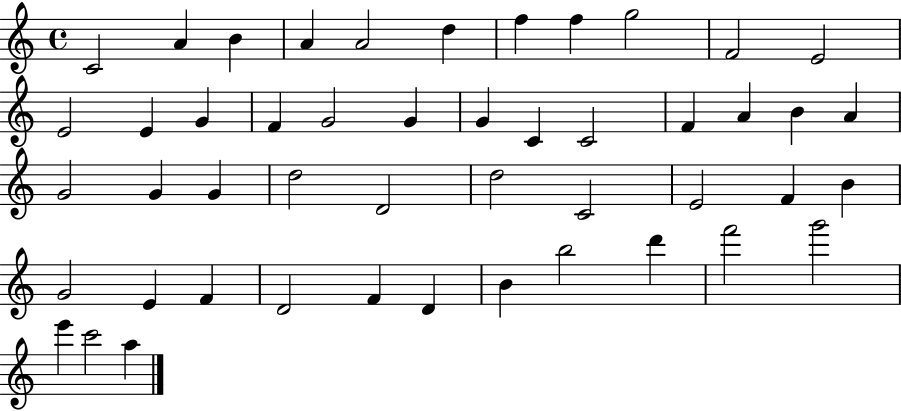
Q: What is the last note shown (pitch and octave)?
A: A5